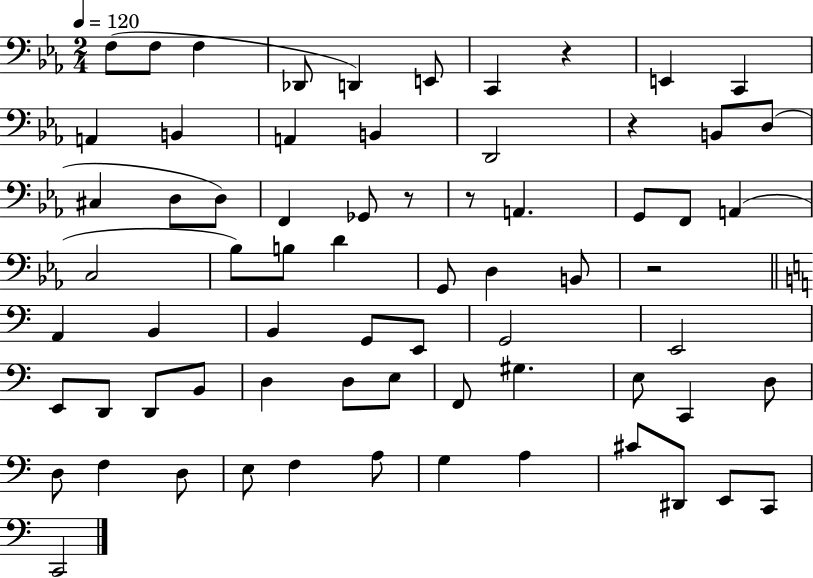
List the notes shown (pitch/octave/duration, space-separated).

F3/e F3/e F3/q Db2/e D2/q E2/e C2/q R/q E2/q C2/q A2/q B2/q A2/q B2/q D2/h R/q B2/e D3/e C#3/q D3/e D3/e F2/q Gb2/e R/e R/e A2/q. G2/e F2/e A2/q C3/h Bb3/e B3/e D4/q G2/e D3/q B2/e R/h A2/q B2/q B2/q G2/e E2/e G2/h E2/h E2/e D2/e D2/e B2/e D3/q D3/e E3/e F2/e G#3/q. E3/e C2/q D3/e D3/e F3/q D3/e E3/e F3/q A3/e G3/q A3/q C#4/e D#2/e E2/e C2/e C2/h